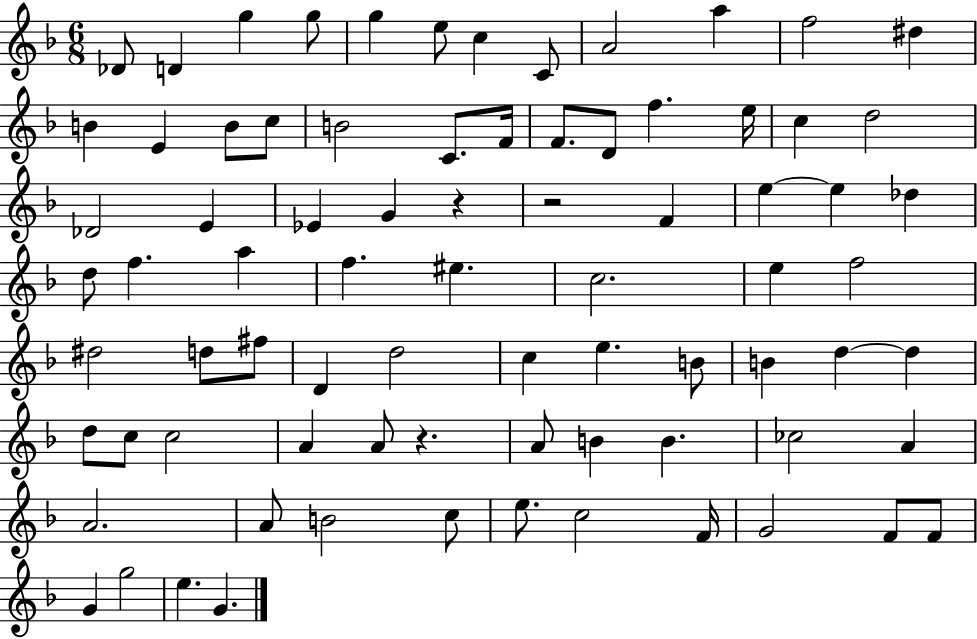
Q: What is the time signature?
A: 6/8